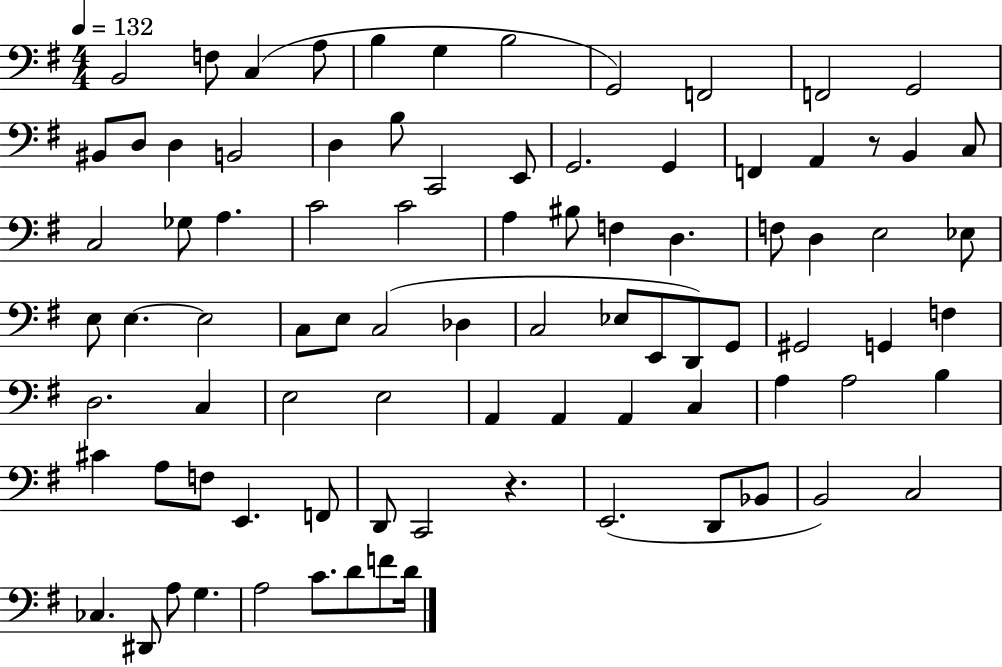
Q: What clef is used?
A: bass